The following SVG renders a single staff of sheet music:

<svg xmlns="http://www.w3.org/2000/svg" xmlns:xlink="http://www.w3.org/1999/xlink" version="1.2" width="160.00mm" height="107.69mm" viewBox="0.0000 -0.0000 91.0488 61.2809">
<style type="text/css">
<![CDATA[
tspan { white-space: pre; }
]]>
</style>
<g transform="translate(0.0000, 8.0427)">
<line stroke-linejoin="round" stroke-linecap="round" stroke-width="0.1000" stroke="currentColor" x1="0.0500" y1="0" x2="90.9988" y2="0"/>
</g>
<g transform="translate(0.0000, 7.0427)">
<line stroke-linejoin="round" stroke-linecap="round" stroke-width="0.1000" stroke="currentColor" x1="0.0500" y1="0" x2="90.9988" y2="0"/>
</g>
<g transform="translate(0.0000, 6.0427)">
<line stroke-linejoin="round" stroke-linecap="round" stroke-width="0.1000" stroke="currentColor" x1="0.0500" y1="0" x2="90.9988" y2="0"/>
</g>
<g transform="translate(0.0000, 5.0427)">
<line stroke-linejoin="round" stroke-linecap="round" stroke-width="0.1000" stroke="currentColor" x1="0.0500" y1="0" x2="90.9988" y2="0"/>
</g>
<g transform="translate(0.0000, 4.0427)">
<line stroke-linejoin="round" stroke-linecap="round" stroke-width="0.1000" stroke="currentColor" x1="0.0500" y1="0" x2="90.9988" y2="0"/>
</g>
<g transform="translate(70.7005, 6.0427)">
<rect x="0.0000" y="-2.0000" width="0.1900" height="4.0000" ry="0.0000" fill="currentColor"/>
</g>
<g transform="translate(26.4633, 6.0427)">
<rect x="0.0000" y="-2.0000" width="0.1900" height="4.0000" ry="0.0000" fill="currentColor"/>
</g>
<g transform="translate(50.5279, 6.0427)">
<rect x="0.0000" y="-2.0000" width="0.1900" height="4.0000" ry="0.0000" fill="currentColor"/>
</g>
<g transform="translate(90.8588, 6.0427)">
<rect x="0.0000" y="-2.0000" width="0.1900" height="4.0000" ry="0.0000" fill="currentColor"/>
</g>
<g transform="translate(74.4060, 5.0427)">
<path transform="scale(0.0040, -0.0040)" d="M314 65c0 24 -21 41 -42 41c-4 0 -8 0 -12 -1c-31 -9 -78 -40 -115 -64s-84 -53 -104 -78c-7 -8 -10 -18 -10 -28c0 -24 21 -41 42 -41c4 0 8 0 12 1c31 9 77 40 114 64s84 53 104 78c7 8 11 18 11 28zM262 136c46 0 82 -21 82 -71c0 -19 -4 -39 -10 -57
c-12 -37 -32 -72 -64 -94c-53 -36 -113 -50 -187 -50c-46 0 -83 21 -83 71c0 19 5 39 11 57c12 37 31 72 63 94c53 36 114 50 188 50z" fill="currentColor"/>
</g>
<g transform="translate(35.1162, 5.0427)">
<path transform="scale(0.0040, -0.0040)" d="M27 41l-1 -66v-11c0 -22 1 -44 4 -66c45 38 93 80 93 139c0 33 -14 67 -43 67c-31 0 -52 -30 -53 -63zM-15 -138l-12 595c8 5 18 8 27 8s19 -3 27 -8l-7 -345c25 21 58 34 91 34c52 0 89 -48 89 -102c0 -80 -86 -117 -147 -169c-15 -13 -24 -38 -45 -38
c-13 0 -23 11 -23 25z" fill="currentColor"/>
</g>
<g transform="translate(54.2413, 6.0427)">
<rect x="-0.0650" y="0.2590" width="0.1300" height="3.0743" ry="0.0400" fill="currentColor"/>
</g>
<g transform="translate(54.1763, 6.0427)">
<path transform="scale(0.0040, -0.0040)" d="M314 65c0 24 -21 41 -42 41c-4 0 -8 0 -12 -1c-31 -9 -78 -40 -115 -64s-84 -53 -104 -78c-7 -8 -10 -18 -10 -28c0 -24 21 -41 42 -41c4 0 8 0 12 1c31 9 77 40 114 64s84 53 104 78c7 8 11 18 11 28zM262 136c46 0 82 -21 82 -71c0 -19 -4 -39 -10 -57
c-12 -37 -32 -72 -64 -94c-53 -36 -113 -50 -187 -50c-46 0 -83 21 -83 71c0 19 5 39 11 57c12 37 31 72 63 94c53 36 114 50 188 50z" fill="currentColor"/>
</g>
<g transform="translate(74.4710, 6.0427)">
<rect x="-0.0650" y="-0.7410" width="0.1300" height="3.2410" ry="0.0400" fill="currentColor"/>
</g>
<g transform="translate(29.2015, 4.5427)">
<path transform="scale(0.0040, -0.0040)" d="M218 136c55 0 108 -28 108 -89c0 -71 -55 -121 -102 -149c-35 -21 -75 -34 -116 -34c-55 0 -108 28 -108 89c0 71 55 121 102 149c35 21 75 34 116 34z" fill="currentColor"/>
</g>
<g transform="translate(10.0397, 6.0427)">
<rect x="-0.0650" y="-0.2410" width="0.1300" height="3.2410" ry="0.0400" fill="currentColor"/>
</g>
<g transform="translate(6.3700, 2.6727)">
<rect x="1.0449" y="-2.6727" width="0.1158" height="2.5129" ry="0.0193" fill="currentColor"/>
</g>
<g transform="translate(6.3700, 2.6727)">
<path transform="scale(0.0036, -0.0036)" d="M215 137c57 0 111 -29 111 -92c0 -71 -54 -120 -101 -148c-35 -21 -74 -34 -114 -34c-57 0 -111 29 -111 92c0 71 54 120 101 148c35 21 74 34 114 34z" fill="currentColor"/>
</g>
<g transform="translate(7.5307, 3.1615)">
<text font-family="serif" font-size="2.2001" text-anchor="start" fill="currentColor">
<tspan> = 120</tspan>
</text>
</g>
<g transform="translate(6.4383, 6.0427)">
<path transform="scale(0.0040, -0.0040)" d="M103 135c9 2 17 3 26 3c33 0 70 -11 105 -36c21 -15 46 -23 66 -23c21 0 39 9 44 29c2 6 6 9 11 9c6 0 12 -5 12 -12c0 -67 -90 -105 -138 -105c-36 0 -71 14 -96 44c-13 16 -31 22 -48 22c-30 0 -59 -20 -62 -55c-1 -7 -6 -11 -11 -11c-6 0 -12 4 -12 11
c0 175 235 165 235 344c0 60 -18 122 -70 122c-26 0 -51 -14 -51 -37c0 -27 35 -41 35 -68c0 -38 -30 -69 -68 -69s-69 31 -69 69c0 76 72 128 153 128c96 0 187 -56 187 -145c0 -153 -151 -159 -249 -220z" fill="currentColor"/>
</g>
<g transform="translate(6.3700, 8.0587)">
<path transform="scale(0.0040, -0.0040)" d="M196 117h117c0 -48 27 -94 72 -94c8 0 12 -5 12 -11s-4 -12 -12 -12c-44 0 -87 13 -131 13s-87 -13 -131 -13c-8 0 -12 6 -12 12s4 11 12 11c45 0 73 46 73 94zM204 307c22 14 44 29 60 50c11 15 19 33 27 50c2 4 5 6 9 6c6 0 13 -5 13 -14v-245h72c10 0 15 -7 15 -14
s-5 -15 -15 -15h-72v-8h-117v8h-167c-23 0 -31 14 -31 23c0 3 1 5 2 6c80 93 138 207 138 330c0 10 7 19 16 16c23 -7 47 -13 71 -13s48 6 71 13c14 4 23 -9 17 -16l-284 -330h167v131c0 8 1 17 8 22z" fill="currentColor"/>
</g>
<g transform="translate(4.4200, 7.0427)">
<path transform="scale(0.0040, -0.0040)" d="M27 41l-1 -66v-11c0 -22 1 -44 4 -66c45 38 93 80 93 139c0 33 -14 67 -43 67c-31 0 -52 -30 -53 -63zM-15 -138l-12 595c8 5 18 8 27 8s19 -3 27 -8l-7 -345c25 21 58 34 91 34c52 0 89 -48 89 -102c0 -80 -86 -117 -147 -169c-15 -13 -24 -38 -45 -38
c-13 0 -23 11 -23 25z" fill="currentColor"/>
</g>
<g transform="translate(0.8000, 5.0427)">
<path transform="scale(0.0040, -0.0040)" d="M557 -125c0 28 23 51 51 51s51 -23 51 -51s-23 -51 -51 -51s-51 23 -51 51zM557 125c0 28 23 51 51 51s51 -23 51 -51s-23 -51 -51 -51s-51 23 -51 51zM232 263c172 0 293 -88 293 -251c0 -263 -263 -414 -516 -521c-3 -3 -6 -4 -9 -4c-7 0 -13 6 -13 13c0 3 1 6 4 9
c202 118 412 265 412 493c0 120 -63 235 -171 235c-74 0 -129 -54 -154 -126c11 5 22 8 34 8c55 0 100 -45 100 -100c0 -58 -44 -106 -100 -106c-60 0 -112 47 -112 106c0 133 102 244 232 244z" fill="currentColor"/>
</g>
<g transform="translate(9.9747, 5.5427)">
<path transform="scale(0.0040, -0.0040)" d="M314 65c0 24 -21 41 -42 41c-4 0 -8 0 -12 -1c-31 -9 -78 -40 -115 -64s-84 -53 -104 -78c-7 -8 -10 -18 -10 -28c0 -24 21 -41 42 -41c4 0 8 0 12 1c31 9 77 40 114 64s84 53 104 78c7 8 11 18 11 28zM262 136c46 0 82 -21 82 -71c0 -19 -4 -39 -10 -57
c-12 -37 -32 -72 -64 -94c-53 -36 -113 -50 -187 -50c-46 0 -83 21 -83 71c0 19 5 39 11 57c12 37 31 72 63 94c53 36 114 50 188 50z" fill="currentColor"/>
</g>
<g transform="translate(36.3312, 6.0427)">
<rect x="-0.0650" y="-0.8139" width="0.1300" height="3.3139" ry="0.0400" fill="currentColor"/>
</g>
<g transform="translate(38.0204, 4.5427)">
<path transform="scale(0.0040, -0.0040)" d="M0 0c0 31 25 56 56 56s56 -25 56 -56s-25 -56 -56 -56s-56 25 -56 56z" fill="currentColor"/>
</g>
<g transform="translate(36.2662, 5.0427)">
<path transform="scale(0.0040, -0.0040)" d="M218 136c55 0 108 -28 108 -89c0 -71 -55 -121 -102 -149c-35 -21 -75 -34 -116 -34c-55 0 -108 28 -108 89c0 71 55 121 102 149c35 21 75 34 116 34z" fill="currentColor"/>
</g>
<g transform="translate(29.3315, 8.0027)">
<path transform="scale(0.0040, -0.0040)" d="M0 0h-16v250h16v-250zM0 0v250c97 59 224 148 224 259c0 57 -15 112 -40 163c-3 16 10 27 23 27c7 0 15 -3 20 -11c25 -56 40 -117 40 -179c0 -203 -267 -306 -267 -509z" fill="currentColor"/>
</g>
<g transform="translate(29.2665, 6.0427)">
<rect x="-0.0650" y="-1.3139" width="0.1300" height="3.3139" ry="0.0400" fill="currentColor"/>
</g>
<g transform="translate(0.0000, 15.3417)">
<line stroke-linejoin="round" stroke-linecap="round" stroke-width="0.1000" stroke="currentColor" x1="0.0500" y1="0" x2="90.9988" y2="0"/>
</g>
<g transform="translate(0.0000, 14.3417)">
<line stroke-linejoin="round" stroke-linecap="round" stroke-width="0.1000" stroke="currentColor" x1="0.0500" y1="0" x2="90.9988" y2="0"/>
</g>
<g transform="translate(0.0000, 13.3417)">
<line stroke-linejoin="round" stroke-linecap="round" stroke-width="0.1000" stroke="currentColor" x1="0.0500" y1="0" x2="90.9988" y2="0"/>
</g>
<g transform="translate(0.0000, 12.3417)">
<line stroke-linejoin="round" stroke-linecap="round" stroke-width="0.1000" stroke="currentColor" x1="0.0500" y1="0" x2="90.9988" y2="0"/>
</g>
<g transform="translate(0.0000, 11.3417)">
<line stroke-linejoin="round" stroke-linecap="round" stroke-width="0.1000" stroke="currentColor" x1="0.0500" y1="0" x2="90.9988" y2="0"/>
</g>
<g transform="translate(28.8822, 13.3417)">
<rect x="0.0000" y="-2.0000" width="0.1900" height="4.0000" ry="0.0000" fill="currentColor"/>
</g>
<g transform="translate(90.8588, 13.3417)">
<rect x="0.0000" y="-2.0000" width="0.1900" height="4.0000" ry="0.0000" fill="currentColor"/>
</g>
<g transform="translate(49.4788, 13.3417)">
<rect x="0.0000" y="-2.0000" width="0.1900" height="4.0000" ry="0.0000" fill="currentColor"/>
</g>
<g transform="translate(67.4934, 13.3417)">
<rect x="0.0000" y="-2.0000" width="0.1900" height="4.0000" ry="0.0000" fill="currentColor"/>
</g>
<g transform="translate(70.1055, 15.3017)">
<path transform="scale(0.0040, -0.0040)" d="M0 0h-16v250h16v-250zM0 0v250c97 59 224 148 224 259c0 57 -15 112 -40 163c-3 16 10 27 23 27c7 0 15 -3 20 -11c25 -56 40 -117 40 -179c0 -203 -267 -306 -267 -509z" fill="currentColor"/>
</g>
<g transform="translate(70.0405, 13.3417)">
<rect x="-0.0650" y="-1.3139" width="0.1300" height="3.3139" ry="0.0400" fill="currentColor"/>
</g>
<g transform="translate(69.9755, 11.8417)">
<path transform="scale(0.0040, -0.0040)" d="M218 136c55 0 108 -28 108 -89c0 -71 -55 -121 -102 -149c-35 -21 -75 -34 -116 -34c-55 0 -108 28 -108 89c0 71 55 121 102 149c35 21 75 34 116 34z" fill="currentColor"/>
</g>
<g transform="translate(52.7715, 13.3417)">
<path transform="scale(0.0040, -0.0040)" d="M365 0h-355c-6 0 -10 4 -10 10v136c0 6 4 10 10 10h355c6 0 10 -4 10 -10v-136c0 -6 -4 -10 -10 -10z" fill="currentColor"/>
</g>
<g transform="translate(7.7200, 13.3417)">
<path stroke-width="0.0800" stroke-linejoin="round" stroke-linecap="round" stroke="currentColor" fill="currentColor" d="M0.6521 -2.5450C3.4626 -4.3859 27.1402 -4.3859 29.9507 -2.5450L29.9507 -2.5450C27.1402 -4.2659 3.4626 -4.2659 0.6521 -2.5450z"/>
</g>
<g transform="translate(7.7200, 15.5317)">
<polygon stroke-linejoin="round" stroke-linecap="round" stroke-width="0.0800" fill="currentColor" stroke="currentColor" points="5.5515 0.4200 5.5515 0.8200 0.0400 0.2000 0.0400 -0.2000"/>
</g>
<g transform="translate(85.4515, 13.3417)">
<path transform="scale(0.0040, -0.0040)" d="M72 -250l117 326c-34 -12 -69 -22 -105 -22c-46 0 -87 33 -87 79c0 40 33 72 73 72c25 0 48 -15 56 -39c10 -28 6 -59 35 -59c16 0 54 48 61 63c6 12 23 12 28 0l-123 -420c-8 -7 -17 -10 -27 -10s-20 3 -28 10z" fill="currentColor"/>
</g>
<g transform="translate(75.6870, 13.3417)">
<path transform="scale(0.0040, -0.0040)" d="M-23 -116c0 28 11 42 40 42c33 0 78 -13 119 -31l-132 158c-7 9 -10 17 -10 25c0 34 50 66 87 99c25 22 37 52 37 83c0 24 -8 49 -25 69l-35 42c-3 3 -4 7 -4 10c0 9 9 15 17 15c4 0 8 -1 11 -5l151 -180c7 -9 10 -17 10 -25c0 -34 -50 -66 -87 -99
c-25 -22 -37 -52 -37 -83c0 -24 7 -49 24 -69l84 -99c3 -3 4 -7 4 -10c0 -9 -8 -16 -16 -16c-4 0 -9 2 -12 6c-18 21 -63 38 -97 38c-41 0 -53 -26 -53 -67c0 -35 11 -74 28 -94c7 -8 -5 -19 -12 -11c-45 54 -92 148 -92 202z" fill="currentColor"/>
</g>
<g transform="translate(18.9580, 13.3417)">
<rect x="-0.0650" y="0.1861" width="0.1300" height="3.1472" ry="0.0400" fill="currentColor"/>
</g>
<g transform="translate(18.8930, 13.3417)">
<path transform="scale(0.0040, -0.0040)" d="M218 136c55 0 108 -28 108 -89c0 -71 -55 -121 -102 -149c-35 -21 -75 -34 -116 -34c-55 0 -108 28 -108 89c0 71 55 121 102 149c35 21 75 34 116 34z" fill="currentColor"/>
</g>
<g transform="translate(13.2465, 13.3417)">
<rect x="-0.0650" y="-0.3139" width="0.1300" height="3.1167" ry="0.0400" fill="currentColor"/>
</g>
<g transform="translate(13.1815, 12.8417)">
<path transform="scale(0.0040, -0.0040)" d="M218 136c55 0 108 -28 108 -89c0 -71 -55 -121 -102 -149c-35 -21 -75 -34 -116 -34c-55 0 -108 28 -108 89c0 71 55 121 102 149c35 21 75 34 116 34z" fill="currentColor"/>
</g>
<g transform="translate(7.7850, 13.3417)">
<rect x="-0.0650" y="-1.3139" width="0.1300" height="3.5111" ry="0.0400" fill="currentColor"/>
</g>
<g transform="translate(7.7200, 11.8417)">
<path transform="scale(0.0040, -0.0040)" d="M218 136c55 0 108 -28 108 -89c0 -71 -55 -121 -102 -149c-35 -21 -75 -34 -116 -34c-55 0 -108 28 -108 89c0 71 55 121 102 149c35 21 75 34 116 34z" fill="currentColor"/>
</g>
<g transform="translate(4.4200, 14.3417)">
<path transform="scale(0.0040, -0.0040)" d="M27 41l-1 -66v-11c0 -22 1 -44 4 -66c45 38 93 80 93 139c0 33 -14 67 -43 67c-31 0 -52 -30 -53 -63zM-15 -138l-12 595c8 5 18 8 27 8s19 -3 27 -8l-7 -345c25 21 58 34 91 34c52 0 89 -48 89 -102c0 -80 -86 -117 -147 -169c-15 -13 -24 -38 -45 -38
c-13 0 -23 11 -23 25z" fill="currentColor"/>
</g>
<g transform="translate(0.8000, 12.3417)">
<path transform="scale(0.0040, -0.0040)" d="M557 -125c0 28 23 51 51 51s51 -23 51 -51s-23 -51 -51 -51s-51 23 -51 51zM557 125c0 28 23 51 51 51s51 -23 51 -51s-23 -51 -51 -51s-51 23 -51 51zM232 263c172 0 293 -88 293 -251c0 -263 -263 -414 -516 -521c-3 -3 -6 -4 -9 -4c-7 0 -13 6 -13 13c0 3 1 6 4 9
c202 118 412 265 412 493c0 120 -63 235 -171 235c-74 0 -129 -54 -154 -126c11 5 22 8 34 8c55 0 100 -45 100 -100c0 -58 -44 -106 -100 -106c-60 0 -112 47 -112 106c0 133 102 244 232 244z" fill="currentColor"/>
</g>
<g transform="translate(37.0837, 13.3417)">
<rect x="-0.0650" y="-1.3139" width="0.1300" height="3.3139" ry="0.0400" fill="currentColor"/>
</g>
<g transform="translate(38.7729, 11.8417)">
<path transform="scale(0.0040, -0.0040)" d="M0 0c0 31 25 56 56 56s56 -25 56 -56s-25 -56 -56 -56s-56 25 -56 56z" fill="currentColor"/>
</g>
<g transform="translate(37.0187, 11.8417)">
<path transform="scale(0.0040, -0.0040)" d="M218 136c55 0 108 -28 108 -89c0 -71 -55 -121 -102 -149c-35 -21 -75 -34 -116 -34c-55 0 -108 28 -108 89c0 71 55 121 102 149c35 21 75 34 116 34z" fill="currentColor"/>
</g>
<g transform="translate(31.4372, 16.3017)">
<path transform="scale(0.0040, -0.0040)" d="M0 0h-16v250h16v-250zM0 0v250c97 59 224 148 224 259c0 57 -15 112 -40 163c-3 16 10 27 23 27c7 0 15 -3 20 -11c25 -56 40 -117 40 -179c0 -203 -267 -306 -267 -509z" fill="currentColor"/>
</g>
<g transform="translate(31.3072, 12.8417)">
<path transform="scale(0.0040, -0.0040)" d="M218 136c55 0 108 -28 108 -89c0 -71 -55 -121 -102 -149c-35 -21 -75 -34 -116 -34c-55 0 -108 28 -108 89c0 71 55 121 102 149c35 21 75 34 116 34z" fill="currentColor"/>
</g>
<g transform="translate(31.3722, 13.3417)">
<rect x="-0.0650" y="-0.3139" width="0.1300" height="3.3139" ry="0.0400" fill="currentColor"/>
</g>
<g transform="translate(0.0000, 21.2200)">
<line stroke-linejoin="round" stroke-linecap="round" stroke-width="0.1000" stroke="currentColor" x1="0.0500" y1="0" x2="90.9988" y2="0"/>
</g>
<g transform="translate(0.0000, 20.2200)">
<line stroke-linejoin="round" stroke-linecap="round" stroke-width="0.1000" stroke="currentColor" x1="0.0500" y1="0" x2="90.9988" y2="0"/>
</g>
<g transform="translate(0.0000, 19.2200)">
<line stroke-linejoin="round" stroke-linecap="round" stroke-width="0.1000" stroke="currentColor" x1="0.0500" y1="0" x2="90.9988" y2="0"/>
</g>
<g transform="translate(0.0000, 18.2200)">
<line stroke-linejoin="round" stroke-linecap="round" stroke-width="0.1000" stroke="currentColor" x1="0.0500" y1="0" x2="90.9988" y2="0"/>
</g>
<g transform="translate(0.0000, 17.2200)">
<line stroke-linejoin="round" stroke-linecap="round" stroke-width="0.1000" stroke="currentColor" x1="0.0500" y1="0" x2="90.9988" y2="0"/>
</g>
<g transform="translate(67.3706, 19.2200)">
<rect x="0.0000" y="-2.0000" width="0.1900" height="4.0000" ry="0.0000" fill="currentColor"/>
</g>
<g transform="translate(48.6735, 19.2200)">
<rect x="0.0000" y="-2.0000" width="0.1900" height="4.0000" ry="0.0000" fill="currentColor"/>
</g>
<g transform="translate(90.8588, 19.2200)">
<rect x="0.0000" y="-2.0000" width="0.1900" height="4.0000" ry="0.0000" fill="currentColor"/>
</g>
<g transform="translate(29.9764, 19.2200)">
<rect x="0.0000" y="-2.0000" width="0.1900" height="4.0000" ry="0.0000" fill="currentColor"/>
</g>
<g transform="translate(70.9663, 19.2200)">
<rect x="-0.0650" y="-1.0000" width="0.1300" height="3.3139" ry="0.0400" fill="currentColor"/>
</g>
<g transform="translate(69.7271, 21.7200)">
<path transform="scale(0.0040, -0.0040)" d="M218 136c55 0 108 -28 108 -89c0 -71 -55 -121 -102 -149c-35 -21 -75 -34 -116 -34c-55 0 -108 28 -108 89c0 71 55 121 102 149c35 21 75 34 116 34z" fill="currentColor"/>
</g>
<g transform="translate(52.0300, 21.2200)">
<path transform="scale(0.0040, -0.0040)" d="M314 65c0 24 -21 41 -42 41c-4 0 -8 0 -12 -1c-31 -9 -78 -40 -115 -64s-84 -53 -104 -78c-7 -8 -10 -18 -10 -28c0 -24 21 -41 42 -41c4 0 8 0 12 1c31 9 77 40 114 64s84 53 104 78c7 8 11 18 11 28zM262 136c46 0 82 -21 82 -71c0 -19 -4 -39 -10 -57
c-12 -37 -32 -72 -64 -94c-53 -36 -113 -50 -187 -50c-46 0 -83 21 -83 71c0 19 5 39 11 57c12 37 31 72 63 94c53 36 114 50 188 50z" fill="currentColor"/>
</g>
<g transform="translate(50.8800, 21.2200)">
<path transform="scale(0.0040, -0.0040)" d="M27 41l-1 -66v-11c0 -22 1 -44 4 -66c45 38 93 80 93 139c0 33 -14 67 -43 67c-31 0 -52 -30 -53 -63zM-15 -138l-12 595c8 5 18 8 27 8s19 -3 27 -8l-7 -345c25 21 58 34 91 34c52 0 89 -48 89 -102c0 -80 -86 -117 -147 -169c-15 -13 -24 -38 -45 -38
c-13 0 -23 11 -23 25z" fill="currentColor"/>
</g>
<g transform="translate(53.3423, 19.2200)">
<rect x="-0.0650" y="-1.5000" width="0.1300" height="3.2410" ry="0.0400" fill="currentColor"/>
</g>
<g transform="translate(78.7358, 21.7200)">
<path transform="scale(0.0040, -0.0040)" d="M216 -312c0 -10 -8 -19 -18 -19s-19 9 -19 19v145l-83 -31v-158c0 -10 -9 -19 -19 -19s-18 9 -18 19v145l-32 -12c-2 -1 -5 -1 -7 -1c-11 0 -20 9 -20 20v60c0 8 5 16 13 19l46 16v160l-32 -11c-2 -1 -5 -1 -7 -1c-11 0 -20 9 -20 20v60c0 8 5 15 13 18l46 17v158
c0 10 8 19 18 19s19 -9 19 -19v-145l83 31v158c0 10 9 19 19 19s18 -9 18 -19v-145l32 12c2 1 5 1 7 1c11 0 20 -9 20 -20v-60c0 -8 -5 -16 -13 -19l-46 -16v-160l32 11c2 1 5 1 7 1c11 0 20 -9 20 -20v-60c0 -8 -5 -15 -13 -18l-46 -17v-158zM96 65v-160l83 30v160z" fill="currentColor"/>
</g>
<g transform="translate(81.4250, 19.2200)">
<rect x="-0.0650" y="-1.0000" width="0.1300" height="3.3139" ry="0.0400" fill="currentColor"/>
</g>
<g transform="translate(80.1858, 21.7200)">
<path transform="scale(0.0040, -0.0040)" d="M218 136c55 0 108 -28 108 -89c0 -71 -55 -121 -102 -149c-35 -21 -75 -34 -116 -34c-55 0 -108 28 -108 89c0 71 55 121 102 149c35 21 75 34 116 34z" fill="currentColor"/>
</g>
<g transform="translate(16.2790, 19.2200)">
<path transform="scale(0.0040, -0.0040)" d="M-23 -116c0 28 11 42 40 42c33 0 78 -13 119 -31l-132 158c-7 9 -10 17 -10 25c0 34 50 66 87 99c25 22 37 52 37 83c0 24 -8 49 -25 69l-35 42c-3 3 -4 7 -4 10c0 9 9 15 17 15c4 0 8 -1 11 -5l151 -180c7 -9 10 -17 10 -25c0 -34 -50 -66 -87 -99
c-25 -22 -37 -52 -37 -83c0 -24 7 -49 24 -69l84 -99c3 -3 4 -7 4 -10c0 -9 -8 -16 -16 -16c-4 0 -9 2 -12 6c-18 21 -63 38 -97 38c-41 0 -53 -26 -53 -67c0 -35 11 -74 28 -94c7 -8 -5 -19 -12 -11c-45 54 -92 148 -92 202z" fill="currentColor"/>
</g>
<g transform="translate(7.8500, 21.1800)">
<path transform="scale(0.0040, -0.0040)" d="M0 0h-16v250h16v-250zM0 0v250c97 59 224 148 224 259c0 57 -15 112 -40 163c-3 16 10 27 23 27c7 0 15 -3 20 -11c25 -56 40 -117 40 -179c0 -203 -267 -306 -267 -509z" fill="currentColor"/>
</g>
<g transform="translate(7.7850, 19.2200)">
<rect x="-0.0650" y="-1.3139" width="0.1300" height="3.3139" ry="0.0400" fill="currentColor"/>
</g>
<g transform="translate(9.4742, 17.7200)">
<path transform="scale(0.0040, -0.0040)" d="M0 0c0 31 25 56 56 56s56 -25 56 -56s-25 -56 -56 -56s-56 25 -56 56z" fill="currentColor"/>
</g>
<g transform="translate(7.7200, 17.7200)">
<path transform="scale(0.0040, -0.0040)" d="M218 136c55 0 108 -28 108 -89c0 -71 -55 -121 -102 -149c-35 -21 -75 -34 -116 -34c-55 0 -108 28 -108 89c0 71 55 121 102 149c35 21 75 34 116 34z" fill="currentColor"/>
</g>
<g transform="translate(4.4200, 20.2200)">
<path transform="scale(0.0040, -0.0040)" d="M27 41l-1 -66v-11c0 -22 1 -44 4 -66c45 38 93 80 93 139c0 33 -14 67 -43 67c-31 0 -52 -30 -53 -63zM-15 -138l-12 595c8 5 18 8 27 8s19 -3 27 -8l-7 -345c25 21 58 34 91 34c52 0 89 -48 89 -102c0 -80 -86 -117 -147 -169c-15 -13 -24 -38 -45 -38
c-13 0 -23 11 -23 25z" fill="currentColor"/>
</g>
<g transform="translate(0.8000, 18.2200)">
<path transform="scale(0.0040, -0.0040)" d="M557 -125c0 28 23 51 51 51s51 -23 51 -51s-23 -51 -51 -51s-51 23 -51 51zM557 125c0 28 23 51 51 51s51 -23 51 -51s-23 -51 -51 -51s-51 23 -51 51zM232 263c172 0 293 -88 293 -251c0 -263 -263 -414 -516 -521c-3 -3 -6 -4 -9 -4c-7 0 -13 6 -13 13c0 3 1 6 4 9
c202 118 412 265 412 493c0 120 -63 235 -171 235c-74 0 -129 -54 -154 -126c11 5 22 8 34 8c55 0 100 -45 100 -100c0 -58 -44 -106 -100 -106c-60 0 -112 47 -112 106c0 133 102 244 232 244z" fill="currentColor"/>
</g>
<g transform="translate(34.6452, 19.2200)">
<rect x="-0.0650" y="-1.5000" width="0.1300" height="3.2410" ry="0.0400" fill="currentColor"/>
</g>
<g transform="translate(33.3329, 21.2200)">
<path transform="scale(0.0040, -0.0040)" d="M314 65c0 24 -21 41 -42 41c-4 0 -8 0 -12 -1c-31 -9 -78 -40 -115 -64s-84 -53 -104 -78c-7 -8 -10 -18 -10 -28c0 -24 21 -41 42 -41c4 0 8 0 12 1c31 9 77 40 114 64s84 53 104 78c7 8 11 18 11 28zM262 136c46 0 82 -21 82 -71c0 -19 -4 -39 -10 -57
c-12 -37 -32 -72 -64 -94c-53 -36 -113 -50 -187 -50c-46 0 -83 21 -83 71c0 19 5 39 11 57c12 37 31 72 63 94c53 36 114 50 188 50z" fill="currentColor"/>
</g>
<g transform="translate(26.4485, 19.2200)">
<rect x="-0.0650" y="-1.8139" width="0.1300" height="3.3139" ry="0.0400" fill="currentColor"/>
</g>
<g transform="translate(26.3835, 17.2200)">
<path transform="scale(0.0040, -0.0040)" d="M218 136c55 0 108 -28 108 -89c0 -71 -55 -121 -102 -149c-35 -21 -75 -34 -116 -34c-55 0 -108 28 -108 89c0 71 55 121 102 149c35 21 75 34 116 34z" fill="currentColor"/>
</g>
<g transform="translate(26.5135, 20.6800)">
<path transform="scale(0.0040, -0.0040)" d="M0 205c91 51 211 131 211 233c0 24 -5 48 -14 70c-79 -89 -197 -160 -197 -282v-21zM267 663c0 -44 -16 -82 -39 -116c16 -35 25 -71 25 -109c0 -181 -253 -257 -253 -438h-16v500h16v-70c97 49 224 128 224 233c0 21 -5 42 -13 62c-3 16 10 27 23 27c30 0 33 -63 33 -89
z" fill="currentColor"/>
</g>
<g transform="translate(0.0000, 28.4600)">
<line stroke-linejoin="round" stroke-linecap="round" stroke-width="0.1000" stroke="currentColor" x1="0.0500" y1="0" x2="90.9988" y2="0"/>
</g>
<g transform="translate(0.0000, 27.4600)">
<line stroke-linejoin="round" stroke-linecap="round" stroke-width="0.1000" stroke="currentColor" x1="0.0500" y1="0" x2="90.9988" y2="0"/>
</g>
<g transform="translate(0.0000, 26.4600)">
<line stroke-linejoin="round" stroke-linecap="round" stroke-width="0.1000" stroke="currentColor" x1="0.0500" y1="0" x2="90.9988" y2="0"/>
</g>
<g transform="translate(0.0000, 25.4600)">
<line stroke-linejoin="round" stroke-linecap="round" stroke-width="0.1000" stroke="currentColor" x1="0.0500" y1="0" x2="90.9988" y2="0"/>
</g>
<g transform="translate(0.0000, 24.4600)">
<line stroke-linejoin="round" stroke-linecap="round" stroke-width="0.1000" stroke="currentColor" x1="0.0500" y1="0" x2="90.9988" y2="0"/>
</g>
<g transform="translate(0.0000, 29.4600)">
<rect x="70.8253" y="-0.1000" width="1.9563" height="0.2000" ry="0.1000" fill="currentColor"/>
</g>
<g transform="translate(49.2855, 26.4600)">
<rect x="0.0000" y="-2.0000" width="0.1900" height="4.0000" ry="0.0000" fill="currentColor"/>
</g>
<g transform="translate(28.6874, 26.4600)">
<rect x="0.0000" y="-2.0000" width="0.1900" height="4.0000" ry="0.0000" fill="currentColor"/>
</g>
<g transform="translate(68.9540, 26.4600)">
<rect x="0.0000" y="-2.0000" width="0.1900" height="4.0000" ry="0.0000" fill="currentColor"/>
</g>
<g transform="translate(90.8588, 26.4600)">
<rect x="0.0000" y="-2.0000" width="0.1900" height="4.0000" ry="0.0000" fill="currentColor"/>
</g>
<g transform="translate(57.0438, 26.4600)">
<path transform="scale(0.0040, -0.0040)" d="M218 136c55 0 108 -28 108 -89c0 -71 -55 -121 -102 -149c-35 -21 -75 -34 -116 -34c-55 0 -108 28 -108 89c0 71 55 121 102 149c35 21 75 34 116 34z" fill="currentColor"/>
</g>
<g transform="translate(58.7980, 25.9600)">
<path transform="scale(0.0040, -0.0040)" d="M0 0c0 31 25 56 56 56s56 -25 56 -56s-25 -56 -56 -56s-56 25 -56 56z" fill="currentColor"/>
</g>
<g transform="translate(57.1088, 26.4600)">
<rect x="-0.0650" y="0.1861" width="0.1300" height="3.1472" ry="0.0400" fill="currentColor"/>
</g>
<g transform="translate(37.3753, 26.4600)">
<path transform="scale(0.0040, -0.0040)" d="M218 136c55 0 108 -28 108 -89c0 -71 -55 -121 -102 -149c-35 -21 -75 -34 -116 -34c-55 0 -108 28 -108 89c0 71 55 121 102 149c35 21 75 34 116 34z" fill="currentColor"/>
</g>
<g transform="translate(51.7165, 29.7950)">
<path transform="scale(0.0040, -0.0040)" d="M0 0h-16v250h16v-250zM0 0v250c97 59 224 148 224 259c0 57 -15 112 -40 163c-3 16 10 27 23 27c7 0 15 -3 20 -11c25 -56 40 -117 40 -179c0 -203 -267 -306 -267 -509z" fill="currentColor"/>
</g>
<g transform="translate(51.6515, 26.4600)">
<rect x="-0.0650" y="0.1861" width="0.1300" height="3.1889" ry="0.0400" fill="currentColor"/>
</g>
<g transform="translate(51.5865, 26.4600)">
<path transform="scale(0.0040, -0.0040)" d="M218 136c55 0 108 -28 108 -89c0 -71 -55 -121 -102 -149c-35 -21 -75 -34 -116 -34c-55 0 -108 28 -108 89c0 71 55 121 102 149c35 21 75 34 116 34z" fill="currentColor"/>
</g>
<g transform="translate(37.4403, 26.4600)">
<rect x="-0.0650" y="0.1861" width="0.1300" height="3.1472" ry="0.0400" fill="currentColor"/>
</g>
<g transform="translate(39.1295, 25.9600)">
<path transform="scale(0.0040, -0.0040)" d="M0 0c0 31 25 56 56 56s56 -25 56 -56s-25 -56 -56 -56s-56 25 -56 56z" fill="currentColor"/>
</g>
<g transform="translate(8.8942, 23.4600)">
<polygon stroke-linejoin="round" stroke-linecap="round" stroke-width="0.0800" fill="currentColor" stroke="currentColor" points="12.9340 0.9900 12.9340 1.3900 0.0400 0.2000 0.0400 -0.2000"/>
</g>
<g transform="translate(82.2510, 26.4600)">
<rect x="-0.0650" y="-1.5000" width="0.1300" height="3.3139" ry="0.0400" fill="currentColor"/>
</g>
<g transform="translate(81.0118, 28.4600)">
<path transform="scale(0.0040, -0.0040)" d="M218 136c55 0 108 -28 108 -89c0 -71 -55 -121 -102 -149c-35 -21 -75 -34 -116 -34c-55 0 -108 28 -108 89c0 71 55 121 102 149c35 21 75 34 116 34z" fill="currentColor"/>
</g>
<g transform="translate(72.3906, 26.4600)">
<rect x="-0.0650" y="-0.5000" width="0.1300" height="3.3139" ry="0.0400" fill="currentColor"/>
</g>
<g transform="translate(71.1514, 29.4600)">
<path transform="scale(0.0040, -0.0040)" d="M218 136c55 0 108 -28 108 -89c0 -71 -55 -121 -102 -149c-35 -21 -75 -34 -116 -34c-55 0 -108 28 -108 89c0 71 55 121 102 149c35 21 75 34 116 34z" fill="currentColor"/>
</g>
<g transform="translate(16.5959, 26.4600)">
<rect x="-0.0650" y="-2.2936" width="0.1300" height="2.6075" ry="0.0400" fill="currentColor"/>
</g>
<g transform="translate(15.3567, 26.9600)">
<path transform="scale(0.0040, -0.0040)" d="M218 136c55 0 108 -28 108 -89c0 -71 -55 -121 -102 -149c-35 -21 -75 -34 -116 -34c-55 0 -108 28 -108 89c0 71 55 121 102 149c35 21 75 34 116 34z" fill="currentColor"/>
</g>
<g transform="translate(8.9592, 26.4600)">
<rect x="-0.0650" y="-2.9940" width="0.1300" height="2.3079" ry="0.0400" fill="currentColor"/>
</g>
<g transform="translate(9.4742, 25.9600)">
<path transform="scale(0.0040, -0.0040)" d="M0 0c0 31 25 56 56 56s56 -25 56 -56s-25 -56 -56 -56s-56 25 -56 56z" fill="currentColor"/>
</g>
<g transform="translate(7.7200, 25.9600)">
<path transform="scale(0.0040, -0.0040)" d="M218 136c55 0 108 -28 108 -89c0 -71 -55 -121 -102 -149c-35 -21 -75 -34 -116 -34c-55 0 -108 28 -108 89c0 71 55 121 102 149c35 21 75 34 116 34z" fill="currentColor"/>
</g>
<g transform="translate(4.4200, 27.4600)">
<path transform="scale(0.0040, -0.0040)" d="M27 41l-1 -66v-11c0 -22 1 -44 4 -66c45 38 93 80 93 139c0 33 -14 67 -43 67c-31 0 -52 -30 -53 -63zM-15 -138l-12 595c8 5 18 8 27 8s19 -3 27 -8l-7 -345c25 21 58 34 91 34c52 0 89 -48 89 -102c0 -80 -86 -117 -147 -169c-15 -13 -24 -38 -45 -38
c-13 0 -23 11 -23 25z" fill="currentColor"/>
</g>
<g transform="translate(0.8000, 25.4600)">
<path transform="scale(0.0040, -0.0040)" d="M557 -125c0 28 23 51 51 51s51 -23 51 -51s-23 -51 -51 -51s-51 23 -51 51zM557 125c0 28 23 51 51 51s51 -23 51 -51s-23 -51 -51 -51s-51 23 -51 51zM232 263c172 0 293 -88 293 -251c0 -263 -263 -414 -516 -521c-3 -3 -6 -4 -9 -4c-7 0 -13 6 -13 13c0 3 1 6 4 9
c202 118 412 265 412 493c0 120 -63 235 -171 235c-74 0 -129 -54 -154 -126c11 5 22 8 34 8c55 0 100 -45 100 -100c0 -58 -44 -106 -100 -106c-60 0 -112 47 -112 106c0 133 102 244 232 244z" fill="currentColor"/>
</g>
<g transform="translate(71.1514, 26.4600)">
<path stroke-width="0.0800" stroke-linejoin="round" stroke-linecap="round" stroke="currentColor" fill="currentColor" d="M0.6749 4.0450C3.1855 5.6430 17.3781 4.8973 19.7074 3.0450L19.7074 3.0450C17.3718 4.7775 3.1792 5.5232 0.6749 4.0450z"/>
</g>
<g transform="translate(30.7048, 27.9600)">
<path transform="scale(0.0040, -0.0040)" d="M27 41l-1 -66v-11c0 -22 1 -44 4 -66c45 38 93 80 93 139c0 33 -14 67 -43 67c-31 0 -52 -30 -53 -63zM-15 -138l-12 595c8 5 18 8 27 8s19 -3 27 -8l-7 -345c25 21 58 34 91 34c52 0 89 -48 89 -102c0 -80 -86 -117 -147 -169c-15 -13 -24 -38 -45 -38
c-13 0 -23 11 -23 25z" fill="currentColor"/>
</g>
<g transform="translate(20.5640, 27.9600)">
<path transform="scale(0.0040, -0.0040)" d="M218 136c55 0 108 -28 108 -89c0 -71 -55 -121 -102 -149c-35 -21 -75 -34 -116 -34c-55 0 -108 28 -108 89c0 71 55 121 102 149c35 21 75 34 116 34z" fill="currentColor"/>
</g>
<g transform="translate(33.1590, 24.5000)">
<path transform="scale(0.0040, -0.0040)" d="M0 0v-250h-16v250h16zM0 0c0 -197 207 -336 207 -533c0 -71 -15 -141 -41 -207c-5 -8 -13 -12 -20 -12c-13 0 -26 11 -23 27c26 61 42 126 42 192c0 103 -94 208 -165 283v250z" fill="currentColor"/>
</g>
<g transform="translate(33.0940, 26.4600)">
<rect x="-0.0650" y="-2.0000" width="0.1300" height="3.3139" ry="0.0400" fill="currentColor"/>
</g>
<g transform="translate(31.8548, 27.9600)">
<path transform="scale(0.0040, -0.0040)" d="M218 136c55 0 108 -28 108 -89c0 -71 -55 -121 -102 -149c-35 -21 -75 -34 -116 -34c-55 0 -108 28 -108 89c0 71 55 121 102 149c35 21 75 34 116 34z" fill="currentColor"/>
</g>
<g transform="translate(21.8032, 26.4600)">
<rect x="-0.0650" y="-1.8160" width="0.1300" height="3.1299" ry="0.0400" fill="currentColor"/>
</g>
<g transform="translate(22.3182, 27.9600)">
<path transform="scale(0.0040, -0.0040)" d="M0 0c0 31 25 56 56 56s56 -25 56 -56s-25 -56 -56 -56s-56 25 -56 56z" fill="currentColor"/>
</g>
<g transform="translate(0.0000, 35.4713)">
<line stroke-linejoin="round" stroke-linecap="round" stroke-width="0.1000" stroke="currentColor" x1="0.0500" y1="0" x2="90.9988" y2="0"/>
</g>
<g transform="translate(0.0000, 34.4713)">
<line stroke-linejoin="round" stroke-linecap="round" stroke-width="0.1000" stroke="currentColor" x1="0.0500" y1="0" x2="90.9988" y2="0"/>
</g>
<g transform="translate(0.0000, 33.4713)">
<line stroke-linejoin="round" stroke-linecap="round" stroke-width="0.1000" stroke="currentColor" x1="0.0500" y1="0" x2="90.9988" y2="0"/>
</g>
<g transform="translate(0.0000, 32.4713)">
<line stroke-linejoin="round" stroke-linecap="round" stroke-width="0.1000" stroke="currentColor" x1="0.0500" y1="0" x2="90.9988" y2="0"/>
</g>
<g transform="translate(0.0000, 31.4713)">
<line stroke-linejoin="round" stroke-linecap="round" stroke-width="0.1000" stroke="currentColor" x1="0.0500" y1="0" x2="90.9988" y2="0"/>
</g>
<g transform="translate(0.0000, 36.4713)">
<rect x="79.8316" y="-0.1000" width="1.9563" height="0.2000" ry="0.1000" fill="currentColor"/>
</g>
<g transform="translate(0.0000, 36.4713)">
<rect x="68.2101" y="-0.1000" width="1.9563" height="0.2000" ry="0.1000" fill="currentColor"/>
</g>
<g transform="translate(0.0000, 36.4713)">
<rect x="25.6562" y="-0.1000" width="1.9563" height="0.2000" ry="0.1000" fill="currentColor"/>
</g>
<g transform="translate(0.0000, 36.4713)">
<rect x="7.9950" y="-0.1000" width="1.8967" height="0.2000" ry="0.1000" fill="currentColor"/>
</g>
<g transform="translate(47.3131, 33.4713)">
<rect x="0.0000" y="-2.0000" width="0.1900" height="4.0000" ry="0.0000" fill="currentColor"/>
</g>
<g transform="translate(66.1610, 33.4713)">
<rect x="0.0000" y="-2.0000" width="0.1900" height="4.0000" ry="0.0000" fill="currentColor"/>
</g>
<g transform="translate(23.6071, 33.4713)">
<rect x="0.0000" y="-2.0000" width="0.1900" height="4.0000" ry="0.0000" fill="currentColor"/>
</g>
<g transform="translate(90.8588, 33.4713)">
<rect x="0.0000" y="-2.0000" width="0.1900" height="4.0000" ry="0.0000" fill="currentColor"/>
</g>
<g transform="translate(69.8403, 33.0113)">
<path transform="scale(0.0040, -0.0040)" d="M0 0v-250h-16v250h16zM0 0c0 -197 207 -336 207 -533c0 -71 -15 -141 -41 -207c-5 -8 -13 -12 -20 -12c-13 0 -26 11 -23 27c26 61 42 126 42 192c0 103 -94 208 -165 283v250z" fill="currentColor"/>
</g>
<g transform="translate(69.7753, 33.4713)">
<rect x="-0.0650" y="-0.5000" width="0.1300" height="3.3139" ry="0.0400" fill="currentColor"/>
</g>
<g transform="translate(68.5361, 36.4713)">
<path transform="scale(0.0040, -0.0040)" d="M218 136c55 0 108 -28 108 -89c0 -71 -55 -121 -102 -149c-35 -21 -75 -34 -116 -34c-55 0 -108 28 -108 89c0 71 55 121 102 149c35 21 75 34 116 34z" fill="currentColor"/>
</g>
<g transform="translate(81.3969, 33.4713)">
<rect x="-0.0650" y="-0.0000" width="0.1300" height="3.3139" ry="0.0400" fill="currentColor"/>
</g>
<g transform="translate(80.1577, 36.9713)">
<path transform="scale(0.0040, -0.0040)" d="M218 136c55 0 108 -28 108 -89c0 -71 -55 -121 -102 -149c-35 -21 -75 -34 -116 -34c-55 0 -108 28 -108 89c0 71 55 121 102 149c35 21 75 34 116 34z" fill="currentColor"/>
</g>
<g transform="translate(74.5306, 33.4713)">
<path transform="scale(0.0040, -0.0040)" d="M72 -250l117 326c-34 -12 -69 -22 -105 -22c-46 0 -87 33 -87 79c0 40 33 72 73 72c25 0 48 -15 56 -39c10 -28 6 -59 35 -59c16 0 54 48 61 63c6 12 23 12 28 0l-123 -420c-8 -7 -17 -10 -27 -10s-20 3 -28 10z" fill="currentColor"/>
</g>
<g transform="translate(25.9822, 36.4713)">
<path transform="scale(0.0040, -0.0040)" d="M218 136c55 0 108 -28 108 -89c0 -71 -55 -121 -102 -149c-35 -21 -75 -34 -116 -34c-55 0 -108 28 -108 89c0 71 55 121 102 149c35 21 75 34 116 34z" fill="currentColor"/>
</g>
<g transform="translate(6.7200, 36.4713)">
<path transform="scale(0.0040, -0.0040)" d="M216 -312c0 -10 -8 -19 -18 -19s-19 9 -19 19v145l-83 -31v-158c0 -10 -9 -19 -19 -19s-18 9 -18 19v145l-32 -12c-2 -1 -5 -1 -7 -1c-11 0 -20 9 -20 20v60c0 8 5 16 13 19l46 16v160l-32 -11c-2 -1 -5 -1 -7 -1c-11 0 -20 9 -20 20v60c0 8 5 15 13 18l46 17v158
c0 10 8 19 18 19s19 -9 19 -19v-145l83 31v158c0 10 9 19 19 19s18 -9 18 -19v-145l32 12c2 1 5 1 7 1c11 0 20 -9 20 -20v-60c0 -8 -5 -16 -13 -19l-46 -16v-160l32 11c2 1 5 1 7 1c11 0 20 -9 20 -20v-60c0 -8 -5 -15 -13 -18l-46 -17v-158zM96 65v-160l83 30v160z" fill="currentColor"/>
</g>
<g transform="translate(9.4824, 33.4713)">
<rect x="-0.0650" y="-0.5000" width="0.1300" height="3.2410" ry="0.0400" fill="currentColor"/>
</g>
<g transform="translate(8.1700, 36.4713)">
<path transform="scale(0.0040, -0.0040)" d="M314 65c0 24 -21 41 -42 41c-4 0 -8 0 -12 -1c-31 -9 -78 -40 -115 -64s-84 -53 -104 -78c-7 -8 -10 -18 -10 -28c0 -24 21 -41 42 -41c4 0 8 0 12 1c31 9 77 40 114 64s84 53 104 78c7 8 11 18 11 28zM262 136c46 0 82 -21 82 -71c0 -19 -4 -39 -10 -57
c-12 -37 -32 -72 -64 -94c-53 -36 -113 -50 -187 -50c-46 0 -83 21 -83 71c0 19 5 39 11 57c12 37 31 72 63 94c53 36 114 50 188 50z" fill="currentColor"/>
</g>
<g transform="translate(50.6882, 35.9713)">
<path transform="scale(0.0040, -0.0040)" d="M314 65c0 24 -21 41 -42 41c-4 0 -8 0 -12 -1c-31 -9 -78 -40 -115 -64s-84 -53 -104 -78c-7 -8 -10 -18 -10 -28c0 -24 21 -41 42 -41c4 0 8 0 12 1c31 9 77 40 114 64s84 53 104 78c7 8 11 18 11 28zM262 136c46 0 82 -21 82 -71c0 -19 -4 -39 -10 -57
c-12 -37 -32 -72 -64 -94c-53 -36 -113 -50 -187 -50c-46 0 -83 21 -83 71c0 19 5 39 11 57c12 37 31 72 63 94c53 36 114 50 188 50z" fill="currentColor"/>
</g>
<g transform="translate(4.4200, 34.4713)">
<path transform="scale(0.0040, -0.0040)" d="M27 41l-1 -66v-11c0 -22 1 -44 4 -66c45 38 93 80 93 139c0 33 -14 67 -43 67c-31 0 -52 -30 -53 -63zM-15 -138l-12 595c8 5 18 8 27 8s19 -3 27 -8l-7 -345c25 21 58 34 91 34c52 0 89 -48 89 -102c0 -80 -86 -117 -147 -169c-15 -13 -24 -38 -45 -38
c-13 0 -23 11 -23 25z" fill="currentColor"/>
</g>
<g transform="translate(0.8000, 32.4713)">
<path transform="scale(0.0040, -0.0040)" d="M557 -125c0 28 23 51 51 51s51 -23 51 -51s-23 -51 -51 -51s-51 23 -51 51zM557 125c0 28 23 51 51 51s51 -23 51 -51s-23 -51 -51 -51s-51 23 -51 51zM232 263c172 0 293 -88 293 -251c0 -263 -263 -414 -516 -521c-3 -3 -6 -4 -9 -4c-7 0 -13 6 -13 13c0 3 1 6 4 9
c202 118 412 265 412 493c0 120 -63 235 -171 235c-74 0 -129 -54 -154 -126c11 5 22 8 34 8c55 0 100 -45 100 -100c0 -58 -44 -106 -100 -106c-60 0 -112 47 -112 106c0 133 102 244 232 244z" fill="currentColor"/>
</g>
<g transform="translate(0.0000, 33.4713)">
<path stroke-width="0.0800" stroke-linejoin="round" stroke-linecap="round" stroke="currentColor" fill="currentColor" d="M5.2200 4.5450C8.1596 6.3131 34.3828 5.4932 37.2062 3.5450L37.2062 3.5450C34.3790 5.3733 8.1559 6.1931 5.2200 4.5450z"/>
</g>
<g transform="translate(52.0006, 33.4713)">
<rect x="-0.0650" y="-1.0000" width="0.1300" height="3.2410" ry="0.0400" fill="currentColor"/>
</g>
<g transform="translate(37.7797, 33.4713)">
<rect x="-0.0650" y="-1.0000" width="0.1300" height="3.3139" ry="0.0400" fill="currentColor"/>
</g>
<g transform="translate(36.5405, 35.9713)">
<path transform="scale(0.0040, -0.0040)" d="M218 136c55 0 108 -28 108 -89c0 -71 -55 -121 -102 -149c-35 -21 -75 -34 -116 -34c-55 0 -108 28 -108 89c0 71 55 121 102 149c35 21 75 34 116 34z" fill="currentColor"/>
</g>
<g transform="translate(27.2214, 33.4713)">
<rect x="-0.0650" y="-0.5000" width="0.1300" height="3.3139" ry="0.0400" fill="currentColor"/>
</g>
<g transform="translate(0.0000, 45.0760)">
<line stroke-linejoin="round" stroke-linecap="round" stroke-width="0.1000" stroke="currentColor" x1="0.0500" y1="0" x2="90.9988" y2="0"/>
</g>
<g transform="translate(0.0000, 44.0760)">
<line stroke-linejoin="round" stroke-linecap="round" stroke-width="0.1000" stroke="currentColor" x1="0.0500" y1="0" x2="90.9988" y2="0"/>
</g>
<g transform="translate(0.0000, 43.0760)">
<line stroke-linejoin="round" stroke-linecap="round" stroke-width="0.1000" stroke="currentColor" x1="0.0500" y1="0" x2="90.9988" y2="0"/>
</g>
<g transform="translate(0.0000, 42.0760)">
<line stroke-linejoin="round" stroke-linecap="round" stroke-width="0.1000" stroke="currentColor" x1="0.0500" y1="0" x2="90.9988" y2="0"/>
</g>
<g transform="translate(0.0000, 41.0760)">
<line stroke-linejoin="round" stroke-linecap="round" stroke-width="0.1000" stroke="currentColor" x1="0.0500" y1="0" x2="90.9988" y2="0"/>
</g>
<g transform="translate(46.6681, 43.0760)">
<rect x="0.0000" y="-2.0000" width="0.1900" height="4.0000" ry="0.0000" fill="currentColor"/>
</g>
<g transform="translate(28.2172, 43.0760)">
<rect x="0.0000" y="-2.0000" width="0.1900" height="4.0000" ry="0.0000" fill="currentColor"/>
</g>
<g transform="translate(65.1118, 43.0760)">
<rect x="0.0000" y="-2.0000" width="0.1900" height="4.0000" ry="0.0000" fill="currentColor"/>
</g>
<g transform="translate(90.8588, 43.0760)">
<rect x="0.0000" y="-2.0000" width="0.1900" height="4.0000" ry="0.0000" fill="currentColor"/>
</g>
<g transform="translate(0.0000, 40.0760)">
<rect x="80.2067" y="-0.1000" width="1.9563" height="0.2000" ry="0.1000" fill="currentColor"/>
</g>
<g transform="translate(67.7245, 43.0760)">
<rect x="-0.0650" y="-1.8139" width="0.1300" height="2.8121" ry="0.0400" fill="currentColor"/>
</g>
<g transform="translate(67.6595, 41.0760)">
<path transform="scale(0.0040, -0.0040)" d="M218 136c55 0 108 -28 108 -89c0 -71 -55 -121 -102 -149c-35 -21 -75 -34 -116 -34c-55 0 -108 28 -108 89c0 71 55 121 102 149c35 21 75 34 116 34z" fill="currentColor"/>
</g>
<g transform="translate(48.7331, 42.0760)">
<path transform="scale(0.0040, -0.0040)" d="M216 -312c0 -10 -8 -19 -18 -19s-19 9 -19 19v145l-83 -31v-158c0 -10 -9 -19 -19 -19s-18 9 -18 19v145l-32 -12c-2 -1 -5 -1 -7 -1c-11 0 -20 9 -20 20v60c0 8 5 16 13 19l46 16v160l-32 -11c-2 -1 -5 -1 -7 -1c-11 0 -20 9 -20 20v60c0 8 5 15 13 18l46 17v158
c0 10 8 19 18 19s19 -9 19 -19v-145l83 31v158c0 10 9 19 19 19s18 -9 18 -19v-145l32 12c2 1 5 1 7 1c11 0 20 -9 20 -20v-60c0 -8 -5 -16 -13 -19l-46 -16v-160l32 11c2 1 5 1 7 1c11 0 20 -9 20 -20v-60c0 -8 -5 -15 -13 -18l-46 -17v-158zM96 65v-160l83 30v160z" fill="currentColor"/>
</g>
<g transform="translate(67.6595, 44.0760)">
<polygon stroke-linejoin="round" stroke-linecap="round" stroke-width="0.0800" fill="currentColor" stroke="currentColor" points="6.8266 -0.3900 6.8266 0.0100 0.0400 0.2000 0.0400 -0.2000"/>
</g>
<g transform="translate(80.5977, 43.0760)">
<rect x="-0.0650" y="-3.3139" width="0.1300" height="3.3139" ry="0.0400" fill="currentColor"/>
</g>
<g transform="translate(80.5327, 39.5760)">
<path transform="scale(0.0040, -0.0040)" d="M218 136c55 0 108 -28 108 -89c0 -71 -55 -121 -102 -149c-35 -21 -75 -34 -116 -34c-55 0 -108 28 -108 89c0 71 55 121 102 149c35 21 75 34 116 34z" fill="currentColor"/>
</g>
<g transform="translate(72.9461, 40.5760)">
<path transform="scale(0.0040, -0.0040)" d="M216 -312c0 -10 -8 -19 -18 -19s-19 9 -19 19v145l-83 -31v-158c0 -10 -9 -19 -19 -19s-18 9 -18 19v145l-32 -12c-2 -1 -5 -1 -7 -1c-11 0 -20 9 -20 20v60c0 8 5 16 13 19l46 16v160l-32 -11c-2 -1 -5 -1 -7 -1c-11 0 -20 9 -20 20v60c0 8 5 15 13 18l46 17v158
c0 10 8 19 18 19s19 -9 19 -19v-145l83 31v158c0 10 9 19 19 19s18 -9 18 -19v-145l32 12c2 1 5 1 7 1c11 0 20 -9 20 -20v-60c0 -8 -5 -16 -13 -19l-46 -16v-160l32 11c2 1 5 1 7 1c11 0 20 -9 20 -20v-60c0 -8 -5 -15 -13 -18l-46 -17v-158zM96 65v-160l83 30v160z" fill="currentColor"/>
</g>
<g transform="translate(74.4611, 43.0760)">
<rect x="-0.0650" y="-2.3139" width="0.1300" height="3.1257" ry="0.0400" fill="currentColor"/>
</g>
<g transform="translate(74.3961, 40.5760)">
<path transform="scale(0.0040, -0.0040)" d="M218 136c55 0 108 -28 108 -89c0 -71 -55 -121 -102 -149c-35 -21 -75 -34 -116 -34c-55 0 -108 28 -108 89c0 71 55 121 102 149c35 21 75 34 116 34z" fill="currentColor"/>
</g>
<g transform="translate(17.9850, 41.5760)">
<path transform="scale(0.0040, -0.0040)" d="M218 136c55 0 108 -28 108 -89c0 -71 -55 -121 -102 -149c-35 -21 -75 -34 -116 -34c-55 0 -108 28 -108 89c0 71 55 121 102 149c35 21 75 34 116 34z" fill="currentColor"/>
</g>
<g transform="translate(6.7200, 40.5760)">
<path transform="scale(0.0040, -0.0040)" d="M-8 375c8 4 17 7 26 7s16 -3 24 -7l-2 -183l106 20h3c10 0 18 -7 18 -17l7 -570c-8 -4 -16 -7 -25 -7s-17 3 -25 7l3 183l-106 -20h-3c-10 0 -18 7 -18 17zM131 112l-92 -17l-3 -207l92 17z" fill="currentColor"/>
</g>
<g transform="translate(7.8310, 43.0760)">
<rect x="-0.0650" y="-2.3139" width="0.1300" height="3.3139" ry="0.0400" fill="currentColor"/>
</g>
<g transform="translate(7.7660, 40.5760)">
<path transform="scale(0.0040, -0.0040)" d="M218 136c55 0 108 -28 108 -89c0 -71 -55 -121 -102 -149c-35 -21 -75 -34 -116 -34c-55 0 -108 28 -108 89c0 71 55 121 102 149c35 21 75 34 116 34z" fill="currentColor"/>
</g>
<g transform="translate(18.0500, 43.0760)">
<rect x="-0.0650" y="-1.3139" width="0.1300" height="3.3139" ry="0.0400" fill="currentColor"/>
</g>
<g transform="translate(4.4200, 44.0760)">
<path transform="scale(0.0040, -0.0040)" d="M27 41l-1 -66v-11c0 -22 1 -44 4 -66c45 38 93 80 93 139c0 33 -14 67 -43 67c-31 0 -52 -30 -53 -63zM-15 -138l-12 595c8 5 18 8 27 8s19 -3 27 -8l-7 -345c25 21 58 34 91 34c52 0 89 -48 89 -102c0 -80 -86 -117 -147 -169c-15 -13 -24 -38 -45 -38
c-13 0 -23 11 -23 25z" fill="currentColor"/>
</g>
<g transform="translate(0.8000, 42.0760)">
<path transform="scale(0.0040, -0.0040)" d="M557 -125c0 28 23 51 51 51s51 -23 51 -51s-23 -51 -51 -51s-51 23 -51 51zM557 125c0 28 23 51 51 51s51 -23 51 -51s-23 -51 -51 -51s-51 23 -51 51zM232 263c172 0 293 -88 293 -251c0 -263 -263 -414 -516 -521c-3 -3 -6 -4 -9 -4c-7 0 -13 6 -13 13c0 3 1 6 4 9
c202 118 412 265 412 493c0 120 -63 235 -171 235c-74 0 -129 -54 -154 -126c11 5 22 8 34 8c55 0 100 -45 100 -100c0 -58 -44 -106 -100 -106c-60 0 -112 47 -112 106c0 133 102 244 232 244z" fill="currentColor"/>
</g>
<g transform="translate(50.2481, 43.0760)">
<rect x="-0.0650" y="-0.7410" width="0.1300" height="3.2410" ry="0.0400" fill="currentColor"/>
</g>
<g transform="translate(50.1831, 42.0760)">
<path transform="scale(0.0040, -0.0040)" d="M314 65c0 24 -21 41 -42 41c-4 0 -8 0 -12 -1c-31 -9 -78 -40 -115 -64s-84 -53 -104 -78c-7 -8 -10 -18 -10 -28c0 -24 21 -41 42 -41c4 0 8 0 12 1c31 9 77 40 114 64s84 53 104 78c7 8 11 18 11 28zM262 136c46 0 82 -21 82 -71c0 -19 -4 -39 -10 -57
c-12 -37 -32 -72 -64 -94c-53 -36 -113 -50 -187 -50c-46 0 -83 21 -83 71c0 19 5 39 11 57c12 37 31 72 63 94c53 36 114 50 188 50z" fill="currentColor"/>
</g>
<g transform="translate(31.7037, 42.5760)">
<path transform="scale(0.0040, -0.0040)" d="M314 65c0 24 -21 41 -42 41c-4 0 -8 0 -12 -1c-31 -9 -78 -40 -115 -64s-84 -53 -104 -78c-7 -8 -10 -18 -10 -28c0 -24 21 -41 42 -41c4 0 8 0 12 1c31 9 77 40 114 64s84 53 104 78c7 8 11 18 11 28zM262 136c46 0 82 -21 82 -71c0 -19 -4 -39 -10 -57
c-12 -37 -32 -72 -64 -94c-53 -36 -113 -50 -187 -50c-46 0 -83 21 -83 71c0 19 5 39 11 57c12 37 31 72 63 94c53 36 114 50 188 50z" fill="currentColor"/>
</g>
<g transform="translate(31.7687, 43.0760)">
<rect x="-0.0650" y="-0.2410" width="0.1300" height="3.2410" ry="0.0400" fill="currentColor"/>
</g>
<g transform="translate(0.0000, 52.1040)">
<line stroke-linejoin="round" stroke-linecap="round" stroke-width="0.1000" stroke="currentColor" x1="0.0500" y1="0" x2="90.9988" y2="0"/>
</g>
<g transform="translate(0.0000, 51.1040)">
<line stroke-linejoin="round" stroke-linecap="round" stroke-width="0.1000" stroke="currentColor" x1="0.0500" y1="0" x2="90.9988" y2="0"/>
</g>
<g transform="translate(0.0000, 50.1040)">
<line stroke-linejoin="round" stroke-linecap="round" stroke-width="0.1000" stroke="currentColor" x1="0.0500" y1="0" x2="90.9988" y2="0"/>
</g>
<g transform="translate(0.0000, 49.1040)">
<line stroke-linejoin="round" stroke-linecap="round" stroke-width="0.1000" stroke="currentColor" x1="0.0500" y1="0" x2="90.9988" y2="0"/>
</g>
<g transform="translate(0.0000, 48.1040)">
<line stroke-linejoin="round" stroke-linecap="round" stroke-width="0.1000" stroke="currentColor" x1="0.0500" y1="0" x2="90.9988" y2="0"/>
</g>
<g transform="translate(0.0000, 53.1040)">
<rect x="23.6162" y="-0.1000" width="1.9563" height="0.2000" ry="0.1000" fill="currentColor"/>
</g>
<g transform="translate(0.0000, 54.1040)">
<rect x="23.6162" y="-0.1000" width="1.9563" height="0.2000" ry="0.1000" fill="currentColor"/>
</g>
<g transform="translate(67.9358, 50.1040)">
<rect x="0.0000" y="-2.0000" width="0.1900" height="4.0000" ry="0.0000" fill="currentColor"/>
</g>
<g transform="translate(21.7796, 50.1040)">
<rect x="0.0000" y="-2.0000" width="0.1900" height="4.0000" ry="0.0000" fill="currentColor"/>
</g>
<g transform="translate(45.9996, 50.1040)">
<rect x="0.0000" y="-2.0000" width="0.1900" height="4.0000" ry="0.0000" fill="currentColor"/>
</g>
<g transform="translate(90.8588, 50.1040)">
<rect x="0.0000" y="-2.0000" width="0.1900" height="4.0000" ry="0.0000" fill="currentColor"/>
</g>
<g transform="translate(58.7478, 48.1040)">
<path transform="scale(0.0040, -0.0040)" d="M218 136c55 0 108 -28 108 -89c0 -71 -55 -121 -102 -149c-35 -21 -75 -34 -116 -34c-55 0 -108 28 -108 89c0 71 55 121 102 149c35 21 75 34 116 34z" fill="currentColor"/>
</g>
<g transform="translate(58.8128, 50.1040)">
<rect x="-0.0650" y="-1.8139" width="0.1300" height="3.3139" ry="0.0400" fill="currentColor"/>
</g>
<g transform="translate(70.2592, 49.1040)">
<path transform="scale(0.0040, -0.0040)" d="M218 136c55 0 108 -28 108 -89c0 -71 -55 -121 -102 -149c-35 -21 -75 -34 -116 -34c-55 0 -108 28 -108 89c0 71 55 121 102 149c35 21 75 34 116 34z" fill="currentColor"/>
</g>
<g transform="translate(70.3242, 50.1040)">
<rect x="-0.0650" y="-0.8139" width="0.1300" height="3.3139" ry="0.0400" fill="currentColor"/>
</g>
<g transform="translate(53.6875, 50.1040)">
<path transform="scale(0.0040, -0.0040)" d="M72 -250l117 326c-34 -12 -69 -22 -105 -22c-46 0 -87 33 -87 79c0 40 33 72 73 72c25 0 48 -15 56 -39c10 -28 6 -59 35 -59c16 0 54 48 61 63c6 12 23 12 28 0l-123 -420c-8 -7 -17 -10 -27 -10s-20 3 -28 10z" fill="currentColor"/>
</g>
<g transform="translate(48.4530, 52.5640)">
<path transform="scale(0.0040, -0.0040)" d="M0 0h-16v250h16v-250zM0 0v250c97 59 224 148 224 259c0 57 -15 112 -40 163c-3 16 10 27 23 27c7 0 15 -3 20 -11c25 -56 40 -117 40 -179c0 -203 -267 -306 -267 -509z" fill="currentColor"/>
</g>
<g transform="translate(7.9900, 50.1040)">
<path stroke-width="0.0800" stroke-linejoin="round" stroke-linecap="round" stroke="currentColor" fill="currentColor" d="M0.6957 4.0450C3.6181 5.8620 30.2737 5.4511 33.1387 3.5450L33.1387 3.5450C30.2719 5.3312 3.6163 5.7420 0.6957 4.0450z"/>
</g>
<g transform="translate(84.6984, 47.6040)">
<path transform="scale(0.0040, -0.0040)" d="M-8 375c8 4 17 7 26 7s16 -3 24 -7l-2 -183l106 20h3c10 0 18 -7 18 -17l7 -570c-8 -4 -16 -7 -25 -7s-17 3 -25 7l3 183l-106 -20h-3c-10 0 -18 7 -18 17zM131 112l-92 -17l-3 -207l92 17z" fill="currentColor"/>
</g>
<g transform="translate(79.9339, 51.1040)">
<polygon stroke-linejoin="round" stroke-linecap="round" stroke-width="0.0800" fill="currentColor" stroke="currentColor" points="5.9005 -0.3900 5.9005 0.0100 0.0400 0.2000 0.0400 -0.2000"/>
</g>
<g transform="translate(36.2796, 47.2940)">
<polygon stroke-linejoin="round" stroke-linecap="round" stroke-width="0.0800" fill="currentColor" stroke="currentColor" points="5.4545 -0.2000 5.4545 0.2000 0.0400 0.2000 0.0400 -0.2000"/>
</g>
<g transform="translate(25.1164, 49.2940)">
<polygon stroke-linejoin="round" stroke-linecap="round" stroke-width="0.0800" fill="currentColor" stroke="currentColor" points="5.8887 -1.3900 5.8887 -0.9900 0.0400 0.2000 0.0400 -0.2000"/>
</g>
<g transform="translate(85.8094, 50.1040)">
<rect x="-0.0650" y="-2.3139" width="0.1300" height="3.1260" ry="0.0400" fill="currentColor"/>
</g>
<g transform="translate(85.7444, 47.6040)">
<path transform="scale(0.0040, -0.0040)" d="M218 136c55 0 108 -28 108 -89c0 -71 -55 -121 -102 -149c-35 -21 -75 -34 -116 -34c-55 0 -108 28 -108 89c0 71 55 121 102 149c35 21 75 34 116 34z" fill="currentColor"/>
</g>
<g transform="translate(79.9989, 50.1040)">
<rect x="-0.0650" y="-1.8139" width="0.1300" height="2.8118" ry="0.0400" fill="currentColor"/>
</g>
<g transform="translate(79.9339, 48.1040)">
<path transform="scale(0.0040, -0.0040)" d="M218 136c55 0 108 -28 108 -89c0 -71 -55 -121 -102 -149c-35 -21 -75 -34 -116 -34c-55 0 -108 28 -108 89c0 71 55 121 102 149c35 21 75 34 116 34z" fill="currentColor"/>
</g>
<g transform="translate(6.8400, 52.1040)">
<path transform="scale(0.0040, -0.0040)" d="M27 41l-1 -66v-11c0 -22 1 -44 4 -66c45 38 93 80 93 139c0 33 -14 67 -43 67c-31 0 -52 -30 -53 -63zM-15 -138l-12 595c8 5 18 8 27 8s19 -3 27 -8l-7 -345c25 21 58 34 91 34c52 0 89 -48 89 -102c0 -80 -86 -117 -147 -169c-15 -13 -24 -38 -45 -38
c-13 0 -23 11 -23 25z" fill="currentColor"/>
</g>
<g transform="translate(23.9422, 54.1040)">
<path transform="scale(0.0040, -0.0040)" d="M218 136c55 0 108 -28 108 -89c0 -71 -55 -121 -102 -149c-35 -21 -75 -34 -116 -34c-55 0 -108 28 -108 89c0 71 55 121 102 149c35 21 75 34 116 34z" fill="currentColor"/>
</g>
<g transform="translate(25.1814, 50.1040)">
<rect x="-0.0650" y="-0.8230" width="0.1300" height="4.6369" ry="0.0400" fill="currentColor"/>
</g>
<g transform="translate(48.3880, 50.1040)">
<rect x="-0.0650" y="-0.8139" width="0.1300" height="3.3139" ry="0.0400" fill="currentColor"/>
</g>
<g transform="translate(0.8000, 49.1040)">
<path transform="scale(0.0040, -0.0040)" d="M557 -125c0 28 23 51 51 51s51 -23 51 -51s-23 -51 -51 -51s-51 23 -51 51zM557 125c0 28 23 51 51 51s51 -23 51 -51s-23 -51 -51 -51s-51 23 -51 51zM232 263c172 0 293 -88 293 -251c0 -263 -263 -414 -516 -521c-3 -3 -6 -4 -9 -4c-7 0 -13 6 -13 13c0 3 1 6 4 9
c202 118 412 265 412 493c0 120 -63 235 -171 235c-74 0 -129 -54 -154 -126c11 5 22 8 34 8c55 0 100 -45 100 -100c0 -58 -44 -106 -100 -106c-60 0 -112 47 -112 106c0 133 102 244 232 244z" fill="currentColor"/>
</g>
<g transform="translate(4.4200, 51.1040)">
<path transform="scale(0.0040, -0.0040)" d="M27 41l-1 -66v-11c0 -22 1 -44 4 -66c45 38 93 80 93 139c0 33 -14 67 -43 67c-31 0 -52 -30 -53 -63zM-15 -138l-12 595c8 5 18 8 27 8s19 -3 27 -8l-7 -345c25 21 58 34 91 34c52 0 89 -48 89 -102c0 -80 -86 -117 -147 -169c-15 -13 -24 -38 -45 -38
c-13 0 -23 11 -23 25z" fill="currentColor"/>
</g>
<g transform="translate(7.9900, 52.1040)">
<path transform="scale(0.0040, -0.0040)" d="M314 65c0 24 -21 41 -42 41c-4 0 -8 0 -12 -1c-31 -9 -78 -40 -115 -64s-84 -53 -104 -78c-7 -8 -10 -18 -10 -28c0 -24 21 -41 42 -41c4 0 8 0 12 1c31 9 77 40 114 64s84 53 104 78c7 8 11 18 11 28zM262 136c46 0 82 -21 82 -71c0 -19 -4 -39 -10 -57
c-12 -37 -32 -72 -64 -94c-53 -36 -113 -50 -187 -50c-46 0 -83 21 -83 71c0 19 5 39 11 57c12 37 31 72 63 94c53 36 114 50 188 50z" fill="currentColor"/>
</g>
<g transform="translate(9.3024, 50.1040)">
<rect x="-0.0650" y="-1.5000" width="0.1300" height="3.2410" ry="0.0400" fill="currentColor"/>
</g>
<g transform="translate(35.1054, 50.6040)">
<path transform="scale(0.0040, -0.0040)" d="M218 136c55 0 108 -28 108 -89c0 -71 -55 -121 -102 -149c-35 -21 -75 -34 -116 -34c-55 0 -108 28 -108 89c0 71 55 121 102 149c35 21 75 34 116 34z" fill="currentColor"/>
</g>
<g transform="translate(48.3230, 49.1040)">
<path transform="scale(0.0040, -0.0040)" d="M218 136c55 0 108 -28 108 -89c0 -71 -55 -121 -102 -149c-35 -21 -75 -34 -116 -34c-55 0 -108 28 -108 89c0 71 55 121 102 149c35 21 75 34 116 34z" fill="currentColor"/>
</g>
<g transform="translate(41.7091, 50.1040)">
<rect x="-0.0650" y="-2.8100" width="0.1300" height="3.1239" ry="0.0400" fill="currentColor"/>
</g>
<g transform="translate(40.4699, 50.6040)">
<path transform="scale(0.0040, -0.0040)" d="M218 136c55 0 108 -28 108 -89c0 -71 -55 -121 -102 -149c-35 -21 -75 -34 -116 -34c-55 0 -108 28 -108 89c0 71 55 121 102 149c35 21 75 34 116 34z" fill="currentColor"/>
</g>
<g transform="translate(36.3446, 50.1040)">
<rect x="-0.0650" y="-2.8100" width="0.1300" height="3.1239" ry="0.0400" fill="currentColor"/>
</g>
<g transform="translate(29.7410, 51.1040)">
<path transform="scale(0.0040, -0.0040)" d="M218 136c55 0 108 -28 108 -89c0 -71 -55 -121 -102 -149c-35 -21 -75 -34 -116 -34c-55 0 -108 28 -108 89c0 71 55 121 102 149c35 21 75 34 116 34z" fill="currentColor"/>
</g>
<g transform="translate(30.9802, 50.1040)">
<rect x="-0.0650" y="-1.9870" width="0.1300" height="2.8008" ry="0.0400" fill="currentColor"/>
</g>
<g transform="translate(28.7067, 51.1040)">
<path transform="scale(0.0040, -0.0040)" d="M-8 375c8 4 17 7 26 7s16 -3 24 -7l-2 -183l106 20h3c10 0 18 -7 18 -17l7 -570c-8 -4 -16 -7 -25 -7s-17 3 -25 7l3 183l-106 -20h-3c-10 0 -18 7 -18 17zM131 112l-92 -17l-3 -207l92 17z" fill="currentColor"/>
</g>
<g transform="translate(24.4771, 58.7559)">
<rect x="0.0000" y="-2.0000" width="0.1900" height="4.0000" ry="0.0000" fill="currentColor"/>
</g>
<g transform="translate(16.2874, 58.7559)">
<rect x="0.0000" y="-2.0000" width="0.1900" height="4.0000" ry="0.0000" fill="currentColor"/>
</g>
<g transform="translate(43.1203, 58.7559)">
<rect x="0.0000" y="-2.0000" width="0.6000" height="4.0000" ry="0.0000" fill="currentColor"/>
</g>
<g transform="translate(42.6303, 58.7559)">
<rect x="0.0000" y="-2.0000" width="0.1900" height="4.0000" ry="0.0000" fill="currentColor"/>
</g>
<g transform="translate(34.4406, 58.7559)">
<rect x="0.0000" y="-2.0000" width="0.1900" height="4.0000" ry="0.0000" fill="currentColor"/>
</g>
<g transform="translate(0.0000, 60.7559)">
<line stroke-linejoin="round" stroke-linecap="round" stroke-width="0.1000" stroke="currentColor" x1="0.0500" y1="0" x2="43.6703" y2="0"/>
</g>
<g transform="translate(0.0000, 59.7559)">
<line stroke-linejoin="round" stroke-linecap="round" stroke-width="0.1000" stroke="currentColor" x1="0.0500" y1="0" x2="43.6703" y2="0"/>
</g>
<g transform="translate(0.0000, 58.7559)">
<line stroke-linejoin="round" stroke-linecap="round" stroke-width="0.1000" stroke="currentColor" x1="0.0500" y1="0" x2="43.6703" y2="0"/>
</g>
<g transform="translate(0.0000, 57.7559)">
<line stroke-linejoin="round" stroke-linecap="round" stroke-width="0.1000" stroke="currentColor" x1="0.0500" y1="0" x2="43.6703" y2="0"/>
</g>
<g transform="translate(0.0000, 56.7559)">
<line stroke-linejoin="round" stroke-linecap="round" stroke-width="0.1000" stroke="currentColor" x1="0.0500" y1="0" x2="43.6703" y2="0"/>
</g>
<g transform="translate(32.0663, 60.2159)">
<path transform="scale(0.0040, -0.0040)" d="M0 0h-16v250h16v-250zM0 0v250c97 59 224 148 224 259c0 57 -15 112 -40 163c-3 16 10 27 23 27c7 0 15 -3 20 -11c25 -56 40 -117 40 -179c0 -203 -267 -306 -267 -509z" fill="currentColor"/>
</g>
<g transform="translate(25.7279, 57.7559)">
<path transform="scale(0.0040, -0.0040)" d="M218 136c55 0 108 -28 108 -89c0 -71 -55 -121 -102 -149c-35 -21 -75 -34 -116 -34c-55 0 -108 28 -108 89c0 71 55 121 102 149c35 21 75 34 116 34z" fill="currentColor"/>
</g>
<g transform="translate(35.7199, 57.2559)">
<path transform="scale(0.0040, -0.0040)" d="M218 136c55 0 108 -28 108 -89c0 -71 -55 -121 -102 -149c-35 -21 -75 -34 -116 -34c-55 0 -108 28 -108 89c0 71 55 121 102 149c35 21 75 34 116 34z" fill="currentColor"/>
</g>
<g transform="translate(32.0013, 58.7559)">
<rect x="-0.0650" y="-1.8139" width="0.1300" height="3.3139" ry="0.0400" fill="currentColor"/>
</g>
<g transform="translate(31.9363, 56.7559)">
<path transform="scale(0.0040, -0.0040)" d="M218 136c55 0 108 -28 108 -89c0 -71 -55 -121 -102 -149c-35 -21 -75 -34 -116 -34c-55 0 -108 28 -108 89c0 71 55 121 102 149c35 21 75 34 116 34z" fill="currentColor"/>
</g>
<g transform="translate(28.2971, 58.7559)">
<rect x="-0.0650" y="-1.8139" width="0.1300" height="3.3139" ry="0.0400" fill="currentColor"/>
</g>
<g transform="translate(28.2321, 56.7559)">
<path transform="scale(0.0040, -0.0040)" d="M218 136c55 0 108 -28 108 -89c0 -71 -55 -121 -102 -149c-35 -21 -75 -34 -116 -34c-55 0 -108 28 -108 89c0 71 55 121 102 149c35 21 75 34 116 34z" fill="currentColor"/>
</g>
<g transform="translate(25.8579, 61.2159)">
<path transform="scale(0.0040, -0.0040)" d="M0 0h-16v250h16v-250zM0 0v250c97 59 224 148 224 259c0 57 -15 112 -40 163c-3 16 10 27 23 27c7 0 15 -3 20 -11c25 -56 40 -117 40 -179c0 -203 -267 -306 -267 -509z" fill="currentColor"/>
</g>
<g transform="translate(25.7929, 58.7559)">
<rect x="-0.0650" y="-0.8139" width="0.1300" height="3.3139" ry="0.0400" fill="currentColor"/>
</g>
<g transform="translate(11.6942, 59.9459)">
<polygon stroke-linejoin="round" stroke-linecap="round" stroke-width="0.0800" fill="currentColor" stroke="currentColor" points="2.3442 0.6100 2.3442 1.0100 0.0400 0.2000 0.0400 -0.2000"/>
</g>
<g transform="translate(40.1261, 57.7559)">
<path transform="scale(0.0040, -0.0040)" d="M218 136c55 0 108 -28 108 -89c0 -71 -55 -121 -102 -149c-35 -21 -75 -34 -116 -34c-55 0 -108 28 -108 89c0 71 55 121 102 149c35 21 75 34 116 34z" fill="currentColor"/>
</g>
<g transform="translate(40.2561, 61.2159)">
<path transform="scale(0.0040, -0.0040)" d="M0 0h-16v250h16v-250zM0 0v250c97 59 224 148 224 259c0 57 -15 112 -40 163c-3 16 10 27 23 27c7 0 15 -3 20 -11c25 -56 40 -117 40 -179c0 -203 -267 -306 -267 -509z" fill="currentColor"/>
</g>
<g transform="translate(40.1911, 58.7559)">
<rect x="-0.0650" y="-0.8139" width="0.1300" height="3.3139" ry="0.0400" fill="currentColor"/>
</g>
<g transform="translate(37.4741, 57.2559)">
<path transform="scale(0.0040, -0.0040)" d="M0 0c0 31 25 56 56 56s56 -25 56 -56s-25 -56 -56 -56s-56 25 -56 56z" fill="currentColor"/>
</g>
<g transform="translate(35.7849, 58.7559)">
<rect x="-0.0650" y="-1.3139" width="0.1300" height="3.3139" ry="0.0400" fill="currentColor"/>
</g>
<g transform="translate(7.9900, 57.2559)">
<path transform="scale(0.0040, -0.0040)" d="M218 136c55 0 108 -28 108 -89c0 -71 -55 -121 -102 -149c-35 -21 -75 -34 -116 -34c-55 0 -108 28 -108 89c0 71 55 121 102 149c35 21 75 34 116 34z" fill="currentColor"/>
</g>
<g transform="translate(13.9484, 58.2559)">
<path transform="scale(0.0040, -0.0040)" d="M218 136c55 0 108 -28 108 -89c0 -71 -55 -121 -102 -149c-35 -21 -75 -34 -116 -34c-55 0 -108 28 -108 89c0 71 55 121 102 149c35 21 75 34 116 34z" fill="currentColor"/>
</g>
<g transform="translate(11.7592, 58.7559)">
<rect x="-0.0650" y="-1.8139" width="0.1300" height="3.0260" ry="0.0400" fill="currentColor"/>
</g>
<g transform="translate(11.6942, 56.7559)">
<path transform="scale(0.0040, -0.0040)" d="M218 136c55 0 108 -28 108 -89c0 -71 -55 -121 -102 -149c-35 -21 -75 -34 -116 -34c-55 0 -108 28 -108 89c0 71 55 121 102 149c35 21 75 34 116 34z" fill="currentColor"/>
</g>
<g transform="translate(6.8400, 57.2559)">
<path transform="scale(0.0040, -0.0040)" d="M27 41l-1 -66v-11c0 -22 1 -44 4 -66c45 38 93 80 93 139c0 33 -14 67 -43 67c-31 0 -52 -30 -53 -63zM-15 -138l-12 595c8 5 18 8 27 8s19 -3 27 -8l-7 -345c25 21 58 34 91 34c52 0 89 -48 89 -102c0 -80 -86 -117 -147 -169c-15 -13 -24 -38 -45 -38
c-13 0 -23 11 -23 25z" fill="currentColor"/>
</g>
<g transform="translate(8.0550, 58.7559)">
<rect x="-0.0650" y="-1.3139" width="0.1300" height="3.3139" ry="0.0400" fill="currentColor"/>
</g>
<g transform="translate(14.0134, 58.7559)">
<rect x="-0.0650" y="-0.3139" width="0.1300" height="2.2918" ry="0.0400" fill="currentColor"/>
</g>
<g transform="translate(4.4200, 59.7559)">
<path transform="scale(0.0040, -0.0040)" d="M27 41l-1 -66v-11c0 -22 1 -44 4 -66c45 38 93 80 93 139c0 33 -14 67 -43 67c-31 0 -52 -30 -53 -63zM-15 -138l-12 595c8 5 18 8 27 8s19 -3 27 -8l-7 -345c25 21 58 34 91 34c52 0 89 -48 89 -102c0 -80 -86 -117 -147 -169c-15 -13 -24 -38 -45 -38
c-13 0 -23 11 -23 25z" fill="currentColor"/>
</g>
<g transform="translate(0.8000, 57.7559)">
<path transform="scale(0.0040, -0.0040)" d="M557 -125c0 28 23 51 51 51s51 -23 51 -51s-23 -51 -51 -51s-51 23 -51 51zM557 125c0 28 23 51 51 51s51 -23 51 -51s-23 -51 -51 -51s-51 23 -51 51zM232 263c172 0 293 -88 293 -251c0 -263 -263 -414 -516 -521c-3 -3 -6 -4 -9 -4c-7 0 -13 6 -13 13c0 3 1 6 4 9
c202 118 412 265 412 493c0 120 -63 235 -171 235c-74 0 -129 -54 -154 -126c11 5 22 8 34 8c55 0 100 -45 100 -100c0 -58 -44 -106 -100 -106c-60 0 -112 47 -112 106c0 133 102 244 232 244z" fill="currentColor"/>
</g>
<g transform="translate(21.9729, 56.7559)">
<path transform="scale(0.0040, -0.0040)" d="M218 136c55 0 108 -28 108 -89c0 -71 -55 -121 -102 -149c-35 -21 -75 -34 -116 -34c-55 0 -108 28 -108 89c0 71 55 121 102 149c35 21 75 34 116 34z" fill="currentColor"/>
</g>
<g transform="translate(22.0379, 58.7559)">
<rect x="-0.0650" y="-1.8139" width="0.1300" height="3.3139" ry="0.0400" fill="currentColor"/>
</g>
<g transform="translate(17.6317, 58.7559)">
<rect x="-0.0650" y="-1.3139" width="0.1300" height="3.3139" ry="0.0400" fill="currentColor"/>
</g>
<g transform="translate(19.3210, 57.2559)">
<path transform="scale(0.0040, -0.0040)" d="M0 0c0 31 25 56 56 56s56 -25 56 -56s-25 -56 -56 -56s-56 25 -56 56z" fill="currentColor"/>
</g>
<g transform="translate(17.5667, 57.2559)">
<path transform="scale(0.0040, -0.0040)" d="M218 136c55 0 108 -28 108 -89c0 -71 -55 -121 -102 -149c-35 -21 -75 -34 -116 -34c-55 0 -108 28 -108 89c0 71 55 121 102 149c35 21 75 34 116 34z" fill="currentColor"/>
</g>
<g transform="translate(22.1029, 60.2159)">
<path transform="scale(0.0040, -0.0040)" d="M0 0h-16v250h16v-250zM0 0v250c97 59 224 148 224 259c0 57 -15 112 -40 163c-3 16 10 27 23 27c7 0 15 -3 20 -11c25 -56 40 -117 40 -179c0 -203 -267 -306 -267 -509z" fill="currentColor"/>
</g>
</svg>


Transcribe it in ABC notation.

X:1
T:
M:2/4
L:1/8
Q:1/4=120
K:F clef=bass
E,4 | G, _F,3 | D,4 | F,4 |
(G, E, D,2 | E, G,3) | z4 | G, z2 z |
G,3/2 z2 A,/2 | G,,4 | _G,,4 | F,,2 ^F,,2 |
E,3/2 C, A,,3/2 | _A,, D,3 | D, D,3 | (E,,2 G,,2 |
^E,,4 | E,,2 F,,2) | F,,4 | E,, z D,,2 |
=B,2 G,2 | E,4 | ^F,4 | A, ^B, D2 |
(_G,,4 | C,, =B,, C, C,) | F, z A,2 | F,2 A, =B, |
_G,2 A, E, | G,3 A, | F, A,2 A, | G,3 F, |]